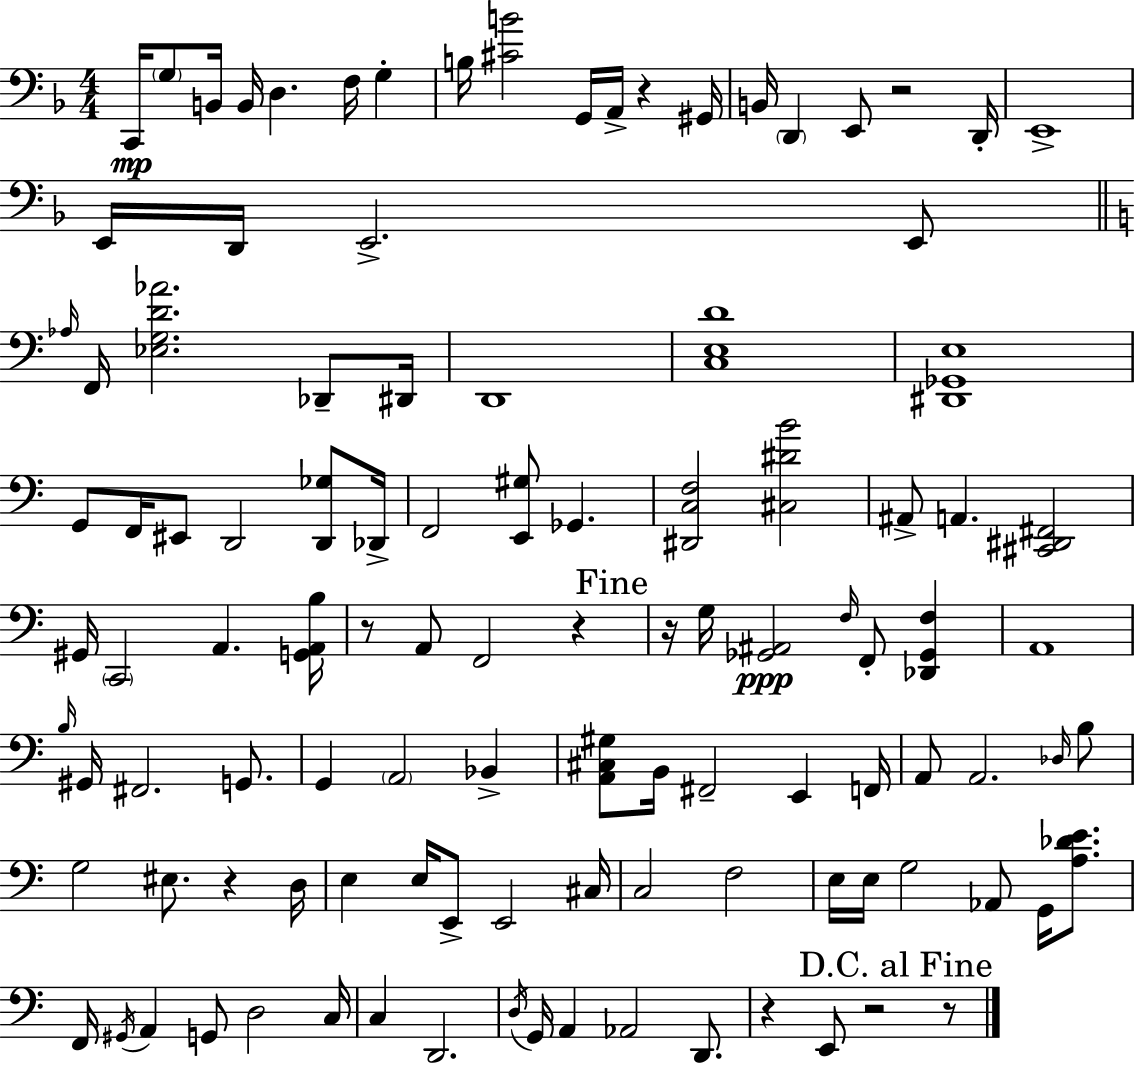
X:1
T:
M:4/4
L:1/8
K:F clef=bass
!mp!C,,/2 G, =B,,/2 =B,,/2 D,3 F,/2 .G,2 | =B,/2 [^C=B]4 G,,/2 !accent!A,,/2 z2 ^G,,/2 | =B,,/2 D,,2 E,, z4 .D,,/2 | !accent!E,,8 |
E,,/2 D,,/2 !accent!E,,6 E,, ||
K:C clef=bass
{_A,/2} F,,/2 [_E,G,D_A]6 !tenuto!_D,, ^D,,/2 | D,,8 | [C,E,D]8 | [^D,,_G,,E,]8 |
G,, F,,/2 ^E,, D,,4 [D,,_G,] !accent!_D,,/2 | F,,4 [E,,^G,] _G,,3 | [^D,,C,F,]4 [^C,^DB]4 | !accent!^A,, =A,,3 [^C,,^D,,^F,,]4 |
^G,,/2 C,,4 A,,3 [=G,,A,,B,]/2 | z A,, F,,4 z2 "^Fine"| z/2 G,/2 !ppp![_G,,^A,,]4 {F,/2} .F,, [_D,,_G,,F,]2 | A,,8 |
{B,/2} ^G,,/2 ^F,,6 =G,,3/2 | G,,2 A,,4 !accent!_B,,2 | [A,,^C,^G,] B,,/2 !tenuto!^F,,4 E,,2 =F,,/2 | A,, A,,6 {_D,/2} B, |
G,4 ^E,3/2 z2 D,/2 | E,2 E,/2 !accent!E,, E,,4 ^C,/2 | C,4 F,4 | E,/2 E,/2 G,4 _A,, G,,/2 [=A,_DE]3/2 |
F,,/2 {/^G,,/2} A,,2 =G,, D,4 C,/2 | C,2 D,,6 | {/D,/2} G,,/2 A,,2 _A,,4 D,,3/2 | z2 E,, z4 z "^D.C. al Fine"|]